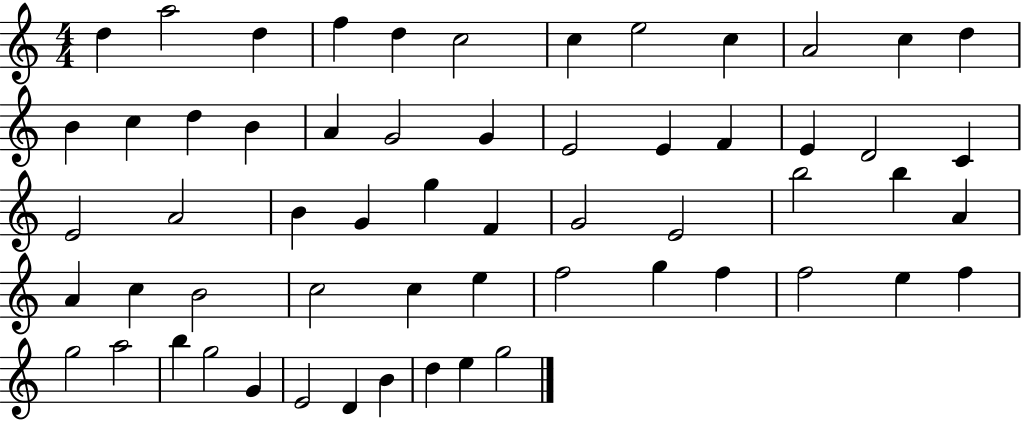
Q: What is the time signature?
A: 4/4